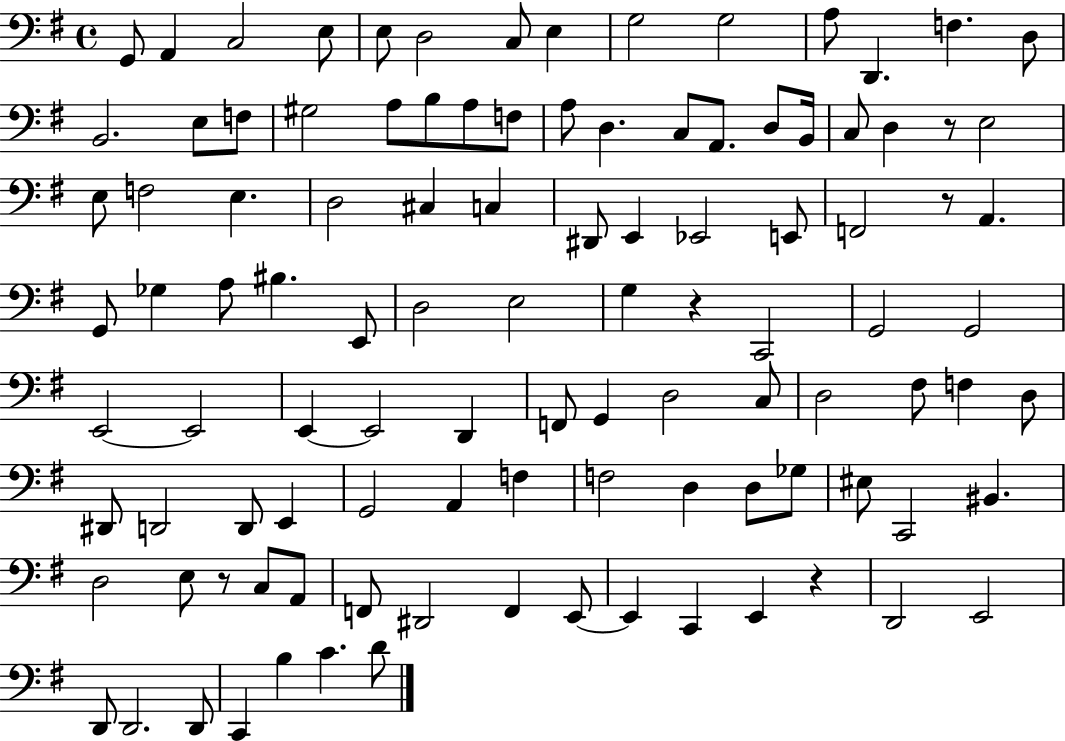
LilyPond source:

{
  \clef bass
  \time 4/4
  \defaultTimeSignature
  \key g \major
  g,8 a,4 c2 e8 | e8 d2 c8 e4 | g2 g2 | a8 d,4. f4. d8 | \break b,2. e8 f8 | gis2 a8 b8 a8 f8 | a8 d4. c8 a,8. d8 b,16 | c8 d4 r8 e2 | \break e8 f2 e4. | d2 cis4 c4 | dis,8 e,4 ees,2 e,8 | f,2 r8 a,4. | \break g,8 ges4 a8 bis4. e,8 | d2 e2 | g4 r4 c,2 | g,2 g,2 | \break e,2~ e,2 | e,4~ e,2 d,4 | f,8 g,4 d2 c8 | d2 fis8 f4 d8 | \break dis,8 d,2 d,8 e,4 | g,2 a,4 f4 | f2 d4 d8 ges8 | eis8 c,2 bis,4. | \break d2 e8 r8 c8 a,8 | f,8 dis,2 f,4 e,8~ | e,4 c,4 e,4 r4 | d,2 e,2 | \break d,8 d,2. d,8 | c,4 b4 c'4. d'8 | \bar "|."
}